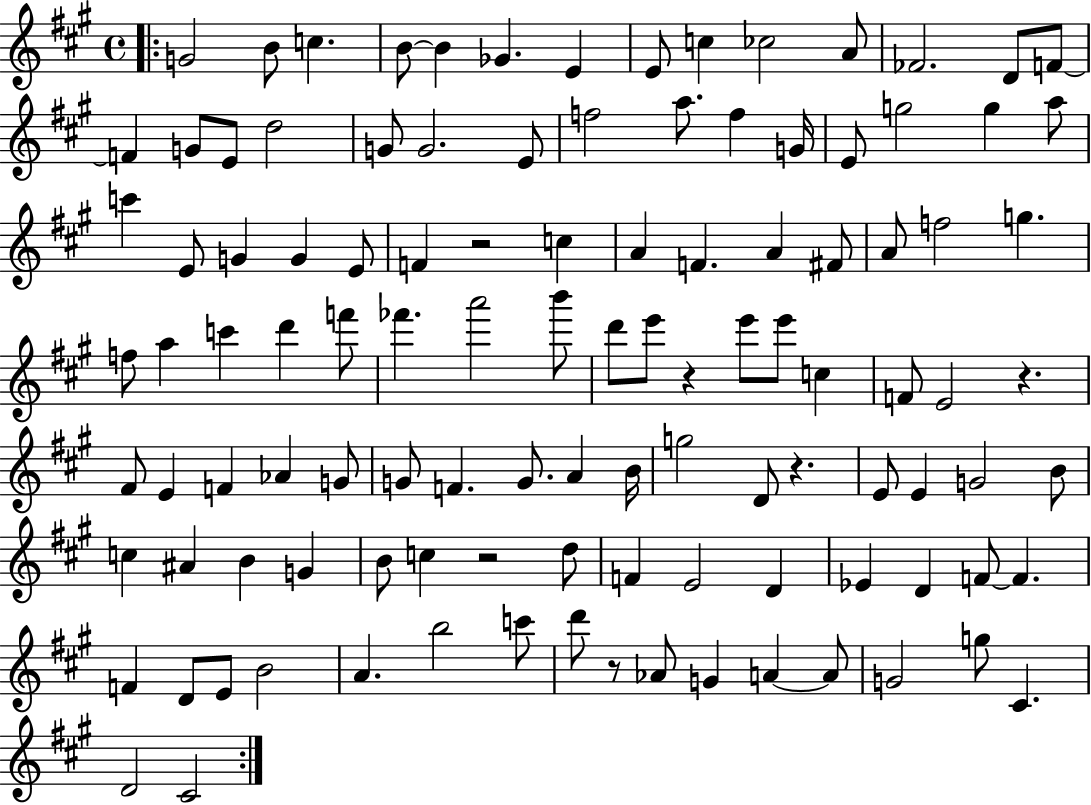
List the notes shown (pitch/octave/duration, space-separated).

G4/h B4/e C5/q. B4/e B4/q Gb4/q. E4/q E4/e C5/q Cb5/h A4/e Fb4/h. D4/e F4/e F4/q G4/e E4/e D5/h G4/e G4/h. E4/e F5/h A5/e. F5/q G4/s E4/e G5/h G5/q A5/e C6/q E4/e G4/q G4/q E4/e F4/q R/h C5/q A4/q F4/q. A4/q F#4/e A4/e F5/h G5/q. F5/e A5/q C6/q D6/q F6/e Fb6/q. A6/h B6/e D6/e E6/e R/q E6/e E6/e C5/q F4/e E4/h R/q. F#4/e E4/q F4/q Ab4/q G4/e G4/e F4/q. G4/e. A4/q B4/s G5/h D4/e R/q. E4/e E4/q G4/h B4/e C5/q A#4/q B4/q G4/q B4/e C5/q R/h D5/e F4/q E4/h D4/q Eb4/q D4/q F4/e F4/q. F4/q D4/e E4/e B4/h A4/q. B5/h C6/e D6/e R/e Ab4/e G4/q A4/q A4/e G4/h G5/e C#4/q. D4/h C#4/h